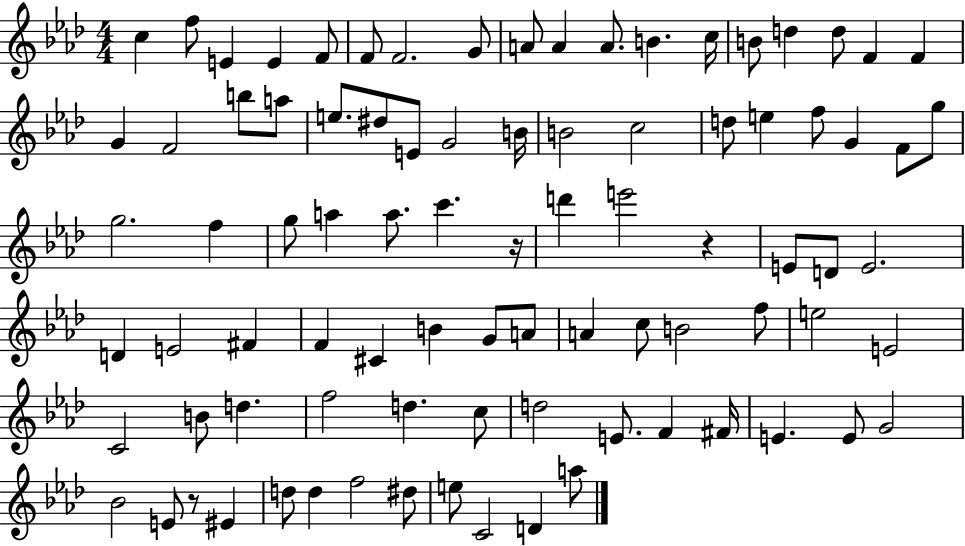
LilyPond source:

{
  \clef treble
  \numericTimeSignature
  \time 4/4
  \key aes \major
  c''4 f''8 e'4 e'4 f'8 | f'8 f'2. g'8 | a'8 a'4 a'8. b'4. c''16 | b'8 d''4 d''8 f'4 f'4 | \break g'4 f'2 b''8 a''8 | e''8. dis''8 e'8 g'2 b'16 | b'2 c''2 | d''8 e''4 f''8 g'4 f'8 g''8 | \break g''2. f''4 | g''8 a''4 a''8. c'''4. r16 | d'''4 e'''2 r4 | e'8 d'8 e'2. | \break d'4 e'2 fis'4 | f'4 cis'4 b'4 g'8 a'8 | a'4 c''8 b'2 f''8 | e''2 e'2 | \break c'2 b'8 d''4. | f''2 d''4. c''8 | d''2 e'8. f'4 fis'16 | e'4. e'8 g'2 | \break bes'2 e'8 r8 eis'4 | d''8 d''4 f''2 dis''8 | e''8 c'2 d'4 a''8 | \bar "|."
}